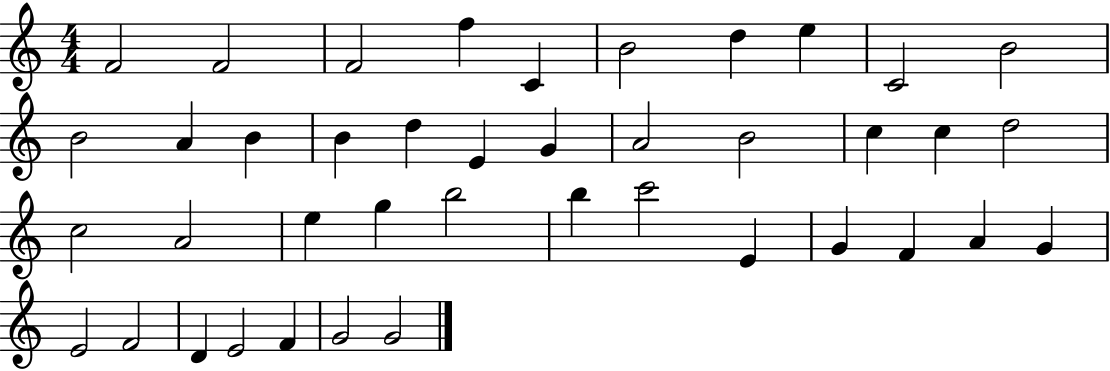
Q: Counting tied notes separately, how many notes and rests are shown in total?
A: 41